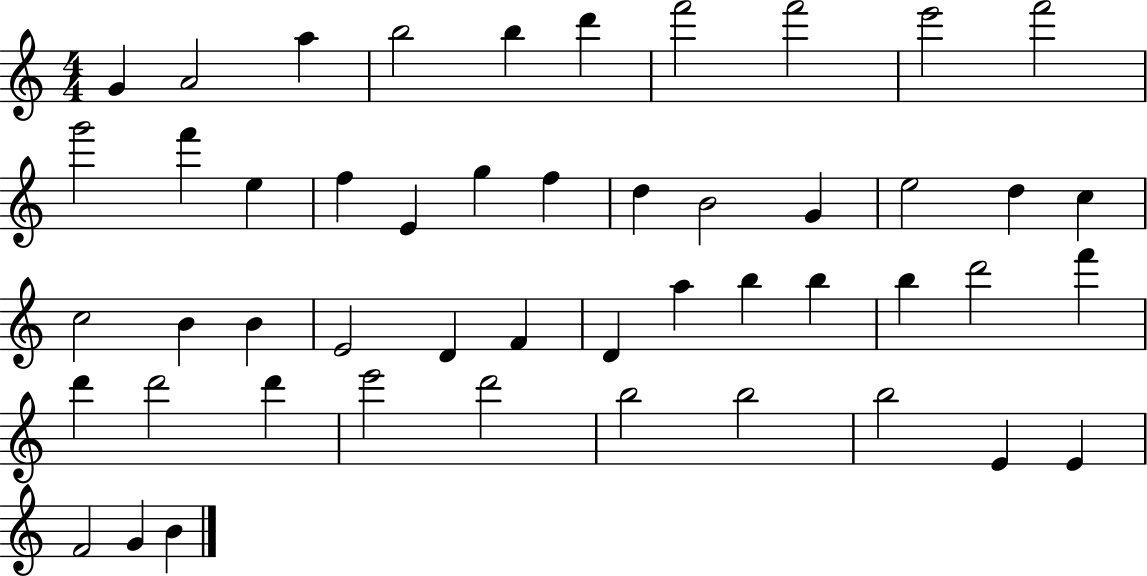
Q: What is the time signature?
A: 4/4